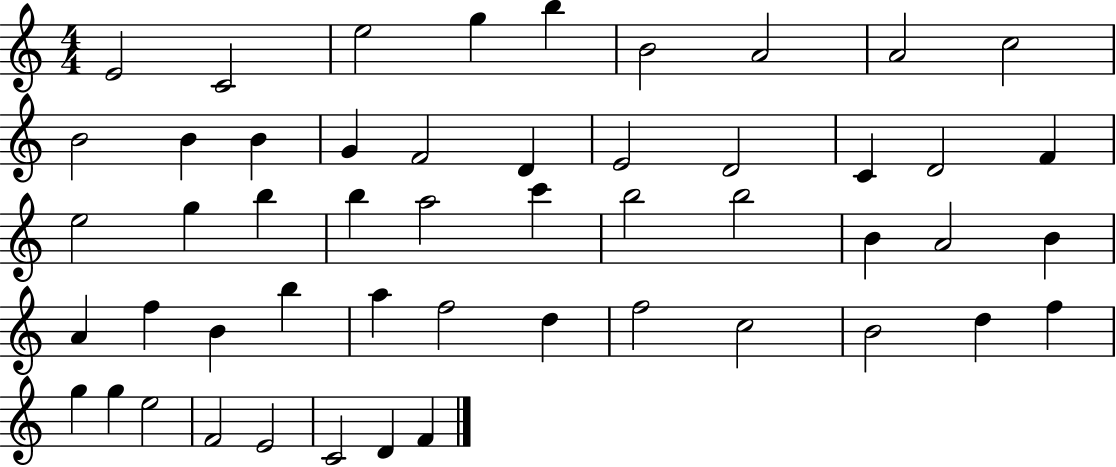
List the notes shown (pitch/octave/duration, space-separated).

E4/h C4/h E5/h G5/q B5/q B4/h A4/h A4/h C5/h B4/h B4/q B4/q G4/q F4/h D4/q E4/h D4/h C4/q D4/h F4/q E5/h G5/q B5/q B5/q A5/h C6/q B5/h B5/h B4/q A4/h B4/q A4/q F5/q B4/q B5/q A5/q F5/h D5/q F5/h C5/h B4/h D5/q F5/q G5/q G5/q E5/h F4/h E4/h C4/h D4/q F4/q